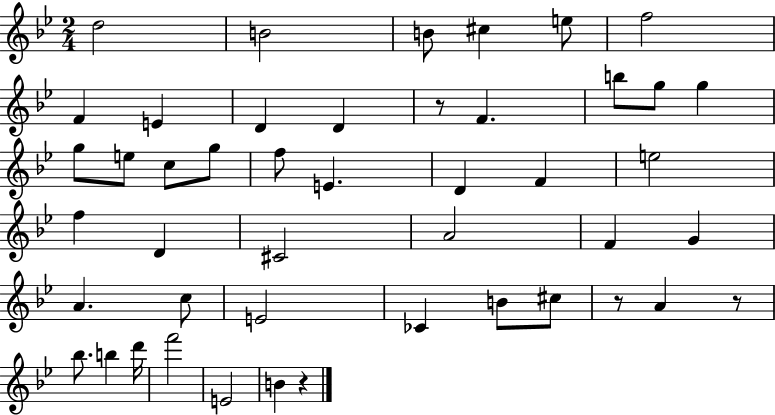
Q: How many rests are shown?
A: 4